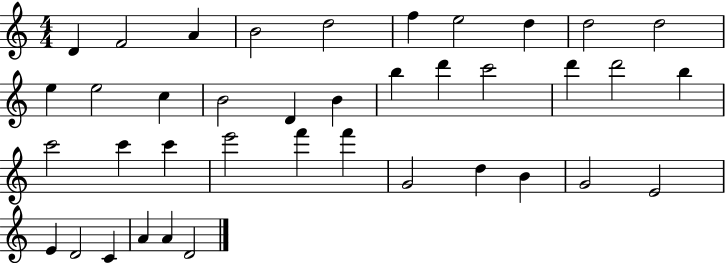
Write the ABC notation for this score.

X:1
T:
M:4/4
L:1/8
K:C
D2 F4 A2 | B4 d4 | f2 e4 d2 | d4 d4 |
e2 e4 c2 | B4 D2 B2 | b2 d'2 c'4 | d'2 d'4 b2 |
c'4 c'2 c'2 | e'4 f'2 f'2 | G4 d2 B2 | G4 E4 |
E2 D4 C2 | A2 A2 D4 |]